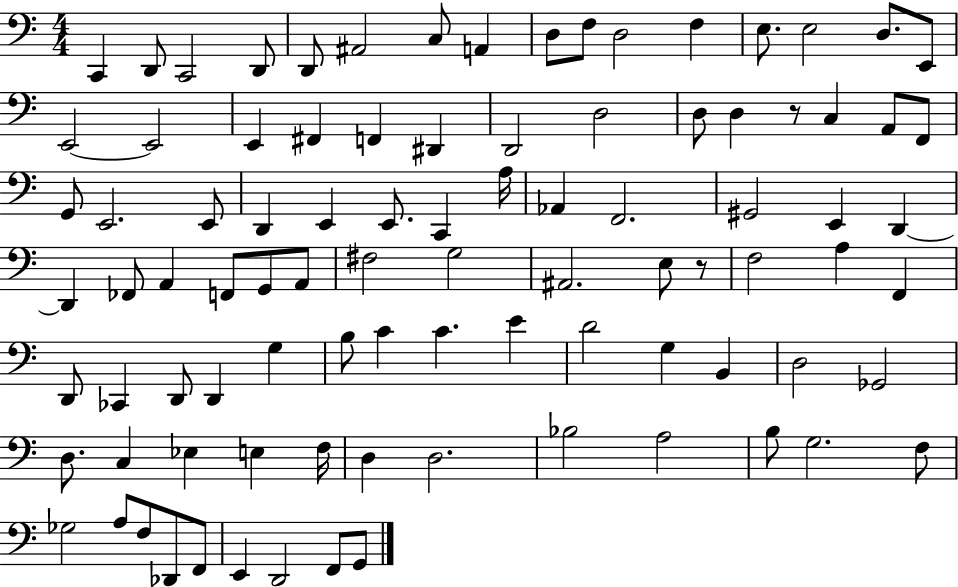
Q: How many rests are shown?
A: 2